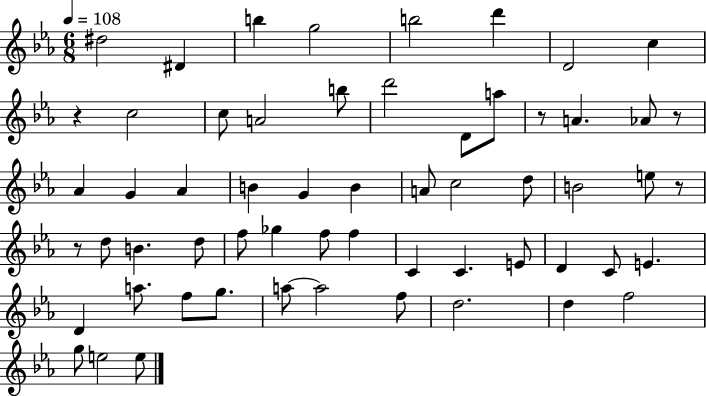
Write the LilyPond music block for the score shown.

{
  \clef treble
  \numericTimeSignature
  \time 6/8
  \key ees \major
  \tempo 4 = 108
  dis''2 dis'4 | b''4 g''2 | b''2 d'''4 | d'2 c''4 | \break r4 c''2 | c''8 a'2 b''8 | d'''2 d'8 a''8 | r8 a'4. aes'8 r8 | \break aes'4 g'4 aes'4 | b'4 g'4 b'4 | a'8 c''2 d''8 | b'2 e''8 r8 | \break r8 d''8 b'4. d''8 | f''8 ges''4 f''8 f''4 | c'4 c'4. e'8 | d'4 c'8 e'4. | \break d'4 a''8. f''8 g''8. | a''8~ a''2 f''8 | d''2. | d''4 f''2 | \break g''8 e''2 e''8 | \bar "|."
}